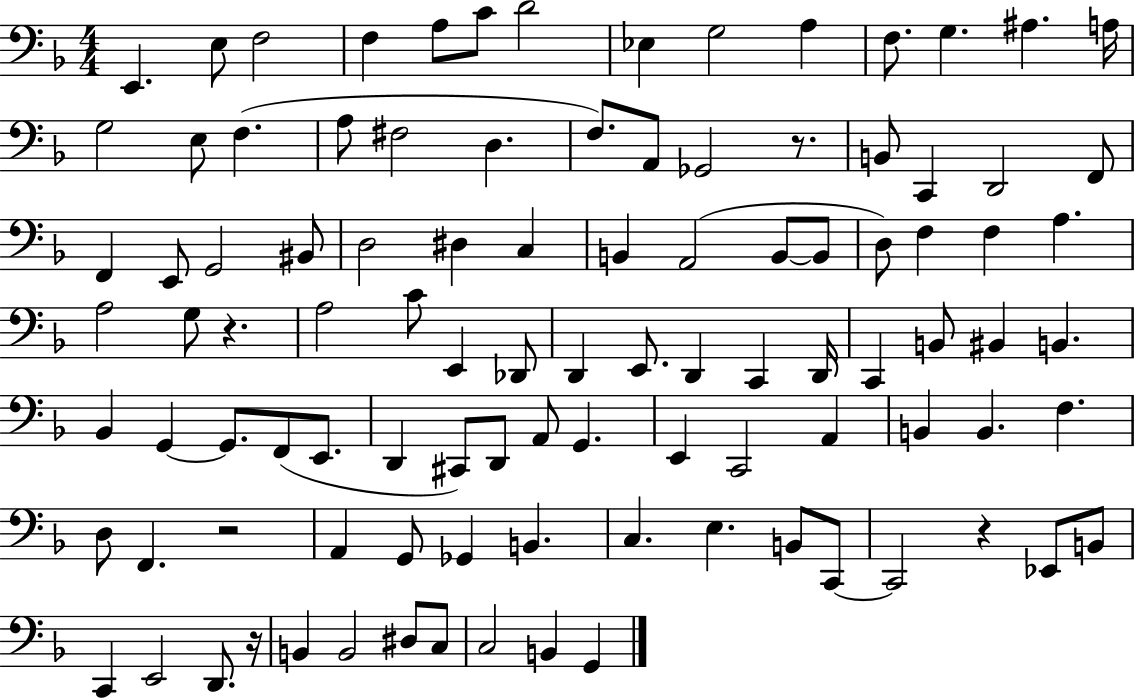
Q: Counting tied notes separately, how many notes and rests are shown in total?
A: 101